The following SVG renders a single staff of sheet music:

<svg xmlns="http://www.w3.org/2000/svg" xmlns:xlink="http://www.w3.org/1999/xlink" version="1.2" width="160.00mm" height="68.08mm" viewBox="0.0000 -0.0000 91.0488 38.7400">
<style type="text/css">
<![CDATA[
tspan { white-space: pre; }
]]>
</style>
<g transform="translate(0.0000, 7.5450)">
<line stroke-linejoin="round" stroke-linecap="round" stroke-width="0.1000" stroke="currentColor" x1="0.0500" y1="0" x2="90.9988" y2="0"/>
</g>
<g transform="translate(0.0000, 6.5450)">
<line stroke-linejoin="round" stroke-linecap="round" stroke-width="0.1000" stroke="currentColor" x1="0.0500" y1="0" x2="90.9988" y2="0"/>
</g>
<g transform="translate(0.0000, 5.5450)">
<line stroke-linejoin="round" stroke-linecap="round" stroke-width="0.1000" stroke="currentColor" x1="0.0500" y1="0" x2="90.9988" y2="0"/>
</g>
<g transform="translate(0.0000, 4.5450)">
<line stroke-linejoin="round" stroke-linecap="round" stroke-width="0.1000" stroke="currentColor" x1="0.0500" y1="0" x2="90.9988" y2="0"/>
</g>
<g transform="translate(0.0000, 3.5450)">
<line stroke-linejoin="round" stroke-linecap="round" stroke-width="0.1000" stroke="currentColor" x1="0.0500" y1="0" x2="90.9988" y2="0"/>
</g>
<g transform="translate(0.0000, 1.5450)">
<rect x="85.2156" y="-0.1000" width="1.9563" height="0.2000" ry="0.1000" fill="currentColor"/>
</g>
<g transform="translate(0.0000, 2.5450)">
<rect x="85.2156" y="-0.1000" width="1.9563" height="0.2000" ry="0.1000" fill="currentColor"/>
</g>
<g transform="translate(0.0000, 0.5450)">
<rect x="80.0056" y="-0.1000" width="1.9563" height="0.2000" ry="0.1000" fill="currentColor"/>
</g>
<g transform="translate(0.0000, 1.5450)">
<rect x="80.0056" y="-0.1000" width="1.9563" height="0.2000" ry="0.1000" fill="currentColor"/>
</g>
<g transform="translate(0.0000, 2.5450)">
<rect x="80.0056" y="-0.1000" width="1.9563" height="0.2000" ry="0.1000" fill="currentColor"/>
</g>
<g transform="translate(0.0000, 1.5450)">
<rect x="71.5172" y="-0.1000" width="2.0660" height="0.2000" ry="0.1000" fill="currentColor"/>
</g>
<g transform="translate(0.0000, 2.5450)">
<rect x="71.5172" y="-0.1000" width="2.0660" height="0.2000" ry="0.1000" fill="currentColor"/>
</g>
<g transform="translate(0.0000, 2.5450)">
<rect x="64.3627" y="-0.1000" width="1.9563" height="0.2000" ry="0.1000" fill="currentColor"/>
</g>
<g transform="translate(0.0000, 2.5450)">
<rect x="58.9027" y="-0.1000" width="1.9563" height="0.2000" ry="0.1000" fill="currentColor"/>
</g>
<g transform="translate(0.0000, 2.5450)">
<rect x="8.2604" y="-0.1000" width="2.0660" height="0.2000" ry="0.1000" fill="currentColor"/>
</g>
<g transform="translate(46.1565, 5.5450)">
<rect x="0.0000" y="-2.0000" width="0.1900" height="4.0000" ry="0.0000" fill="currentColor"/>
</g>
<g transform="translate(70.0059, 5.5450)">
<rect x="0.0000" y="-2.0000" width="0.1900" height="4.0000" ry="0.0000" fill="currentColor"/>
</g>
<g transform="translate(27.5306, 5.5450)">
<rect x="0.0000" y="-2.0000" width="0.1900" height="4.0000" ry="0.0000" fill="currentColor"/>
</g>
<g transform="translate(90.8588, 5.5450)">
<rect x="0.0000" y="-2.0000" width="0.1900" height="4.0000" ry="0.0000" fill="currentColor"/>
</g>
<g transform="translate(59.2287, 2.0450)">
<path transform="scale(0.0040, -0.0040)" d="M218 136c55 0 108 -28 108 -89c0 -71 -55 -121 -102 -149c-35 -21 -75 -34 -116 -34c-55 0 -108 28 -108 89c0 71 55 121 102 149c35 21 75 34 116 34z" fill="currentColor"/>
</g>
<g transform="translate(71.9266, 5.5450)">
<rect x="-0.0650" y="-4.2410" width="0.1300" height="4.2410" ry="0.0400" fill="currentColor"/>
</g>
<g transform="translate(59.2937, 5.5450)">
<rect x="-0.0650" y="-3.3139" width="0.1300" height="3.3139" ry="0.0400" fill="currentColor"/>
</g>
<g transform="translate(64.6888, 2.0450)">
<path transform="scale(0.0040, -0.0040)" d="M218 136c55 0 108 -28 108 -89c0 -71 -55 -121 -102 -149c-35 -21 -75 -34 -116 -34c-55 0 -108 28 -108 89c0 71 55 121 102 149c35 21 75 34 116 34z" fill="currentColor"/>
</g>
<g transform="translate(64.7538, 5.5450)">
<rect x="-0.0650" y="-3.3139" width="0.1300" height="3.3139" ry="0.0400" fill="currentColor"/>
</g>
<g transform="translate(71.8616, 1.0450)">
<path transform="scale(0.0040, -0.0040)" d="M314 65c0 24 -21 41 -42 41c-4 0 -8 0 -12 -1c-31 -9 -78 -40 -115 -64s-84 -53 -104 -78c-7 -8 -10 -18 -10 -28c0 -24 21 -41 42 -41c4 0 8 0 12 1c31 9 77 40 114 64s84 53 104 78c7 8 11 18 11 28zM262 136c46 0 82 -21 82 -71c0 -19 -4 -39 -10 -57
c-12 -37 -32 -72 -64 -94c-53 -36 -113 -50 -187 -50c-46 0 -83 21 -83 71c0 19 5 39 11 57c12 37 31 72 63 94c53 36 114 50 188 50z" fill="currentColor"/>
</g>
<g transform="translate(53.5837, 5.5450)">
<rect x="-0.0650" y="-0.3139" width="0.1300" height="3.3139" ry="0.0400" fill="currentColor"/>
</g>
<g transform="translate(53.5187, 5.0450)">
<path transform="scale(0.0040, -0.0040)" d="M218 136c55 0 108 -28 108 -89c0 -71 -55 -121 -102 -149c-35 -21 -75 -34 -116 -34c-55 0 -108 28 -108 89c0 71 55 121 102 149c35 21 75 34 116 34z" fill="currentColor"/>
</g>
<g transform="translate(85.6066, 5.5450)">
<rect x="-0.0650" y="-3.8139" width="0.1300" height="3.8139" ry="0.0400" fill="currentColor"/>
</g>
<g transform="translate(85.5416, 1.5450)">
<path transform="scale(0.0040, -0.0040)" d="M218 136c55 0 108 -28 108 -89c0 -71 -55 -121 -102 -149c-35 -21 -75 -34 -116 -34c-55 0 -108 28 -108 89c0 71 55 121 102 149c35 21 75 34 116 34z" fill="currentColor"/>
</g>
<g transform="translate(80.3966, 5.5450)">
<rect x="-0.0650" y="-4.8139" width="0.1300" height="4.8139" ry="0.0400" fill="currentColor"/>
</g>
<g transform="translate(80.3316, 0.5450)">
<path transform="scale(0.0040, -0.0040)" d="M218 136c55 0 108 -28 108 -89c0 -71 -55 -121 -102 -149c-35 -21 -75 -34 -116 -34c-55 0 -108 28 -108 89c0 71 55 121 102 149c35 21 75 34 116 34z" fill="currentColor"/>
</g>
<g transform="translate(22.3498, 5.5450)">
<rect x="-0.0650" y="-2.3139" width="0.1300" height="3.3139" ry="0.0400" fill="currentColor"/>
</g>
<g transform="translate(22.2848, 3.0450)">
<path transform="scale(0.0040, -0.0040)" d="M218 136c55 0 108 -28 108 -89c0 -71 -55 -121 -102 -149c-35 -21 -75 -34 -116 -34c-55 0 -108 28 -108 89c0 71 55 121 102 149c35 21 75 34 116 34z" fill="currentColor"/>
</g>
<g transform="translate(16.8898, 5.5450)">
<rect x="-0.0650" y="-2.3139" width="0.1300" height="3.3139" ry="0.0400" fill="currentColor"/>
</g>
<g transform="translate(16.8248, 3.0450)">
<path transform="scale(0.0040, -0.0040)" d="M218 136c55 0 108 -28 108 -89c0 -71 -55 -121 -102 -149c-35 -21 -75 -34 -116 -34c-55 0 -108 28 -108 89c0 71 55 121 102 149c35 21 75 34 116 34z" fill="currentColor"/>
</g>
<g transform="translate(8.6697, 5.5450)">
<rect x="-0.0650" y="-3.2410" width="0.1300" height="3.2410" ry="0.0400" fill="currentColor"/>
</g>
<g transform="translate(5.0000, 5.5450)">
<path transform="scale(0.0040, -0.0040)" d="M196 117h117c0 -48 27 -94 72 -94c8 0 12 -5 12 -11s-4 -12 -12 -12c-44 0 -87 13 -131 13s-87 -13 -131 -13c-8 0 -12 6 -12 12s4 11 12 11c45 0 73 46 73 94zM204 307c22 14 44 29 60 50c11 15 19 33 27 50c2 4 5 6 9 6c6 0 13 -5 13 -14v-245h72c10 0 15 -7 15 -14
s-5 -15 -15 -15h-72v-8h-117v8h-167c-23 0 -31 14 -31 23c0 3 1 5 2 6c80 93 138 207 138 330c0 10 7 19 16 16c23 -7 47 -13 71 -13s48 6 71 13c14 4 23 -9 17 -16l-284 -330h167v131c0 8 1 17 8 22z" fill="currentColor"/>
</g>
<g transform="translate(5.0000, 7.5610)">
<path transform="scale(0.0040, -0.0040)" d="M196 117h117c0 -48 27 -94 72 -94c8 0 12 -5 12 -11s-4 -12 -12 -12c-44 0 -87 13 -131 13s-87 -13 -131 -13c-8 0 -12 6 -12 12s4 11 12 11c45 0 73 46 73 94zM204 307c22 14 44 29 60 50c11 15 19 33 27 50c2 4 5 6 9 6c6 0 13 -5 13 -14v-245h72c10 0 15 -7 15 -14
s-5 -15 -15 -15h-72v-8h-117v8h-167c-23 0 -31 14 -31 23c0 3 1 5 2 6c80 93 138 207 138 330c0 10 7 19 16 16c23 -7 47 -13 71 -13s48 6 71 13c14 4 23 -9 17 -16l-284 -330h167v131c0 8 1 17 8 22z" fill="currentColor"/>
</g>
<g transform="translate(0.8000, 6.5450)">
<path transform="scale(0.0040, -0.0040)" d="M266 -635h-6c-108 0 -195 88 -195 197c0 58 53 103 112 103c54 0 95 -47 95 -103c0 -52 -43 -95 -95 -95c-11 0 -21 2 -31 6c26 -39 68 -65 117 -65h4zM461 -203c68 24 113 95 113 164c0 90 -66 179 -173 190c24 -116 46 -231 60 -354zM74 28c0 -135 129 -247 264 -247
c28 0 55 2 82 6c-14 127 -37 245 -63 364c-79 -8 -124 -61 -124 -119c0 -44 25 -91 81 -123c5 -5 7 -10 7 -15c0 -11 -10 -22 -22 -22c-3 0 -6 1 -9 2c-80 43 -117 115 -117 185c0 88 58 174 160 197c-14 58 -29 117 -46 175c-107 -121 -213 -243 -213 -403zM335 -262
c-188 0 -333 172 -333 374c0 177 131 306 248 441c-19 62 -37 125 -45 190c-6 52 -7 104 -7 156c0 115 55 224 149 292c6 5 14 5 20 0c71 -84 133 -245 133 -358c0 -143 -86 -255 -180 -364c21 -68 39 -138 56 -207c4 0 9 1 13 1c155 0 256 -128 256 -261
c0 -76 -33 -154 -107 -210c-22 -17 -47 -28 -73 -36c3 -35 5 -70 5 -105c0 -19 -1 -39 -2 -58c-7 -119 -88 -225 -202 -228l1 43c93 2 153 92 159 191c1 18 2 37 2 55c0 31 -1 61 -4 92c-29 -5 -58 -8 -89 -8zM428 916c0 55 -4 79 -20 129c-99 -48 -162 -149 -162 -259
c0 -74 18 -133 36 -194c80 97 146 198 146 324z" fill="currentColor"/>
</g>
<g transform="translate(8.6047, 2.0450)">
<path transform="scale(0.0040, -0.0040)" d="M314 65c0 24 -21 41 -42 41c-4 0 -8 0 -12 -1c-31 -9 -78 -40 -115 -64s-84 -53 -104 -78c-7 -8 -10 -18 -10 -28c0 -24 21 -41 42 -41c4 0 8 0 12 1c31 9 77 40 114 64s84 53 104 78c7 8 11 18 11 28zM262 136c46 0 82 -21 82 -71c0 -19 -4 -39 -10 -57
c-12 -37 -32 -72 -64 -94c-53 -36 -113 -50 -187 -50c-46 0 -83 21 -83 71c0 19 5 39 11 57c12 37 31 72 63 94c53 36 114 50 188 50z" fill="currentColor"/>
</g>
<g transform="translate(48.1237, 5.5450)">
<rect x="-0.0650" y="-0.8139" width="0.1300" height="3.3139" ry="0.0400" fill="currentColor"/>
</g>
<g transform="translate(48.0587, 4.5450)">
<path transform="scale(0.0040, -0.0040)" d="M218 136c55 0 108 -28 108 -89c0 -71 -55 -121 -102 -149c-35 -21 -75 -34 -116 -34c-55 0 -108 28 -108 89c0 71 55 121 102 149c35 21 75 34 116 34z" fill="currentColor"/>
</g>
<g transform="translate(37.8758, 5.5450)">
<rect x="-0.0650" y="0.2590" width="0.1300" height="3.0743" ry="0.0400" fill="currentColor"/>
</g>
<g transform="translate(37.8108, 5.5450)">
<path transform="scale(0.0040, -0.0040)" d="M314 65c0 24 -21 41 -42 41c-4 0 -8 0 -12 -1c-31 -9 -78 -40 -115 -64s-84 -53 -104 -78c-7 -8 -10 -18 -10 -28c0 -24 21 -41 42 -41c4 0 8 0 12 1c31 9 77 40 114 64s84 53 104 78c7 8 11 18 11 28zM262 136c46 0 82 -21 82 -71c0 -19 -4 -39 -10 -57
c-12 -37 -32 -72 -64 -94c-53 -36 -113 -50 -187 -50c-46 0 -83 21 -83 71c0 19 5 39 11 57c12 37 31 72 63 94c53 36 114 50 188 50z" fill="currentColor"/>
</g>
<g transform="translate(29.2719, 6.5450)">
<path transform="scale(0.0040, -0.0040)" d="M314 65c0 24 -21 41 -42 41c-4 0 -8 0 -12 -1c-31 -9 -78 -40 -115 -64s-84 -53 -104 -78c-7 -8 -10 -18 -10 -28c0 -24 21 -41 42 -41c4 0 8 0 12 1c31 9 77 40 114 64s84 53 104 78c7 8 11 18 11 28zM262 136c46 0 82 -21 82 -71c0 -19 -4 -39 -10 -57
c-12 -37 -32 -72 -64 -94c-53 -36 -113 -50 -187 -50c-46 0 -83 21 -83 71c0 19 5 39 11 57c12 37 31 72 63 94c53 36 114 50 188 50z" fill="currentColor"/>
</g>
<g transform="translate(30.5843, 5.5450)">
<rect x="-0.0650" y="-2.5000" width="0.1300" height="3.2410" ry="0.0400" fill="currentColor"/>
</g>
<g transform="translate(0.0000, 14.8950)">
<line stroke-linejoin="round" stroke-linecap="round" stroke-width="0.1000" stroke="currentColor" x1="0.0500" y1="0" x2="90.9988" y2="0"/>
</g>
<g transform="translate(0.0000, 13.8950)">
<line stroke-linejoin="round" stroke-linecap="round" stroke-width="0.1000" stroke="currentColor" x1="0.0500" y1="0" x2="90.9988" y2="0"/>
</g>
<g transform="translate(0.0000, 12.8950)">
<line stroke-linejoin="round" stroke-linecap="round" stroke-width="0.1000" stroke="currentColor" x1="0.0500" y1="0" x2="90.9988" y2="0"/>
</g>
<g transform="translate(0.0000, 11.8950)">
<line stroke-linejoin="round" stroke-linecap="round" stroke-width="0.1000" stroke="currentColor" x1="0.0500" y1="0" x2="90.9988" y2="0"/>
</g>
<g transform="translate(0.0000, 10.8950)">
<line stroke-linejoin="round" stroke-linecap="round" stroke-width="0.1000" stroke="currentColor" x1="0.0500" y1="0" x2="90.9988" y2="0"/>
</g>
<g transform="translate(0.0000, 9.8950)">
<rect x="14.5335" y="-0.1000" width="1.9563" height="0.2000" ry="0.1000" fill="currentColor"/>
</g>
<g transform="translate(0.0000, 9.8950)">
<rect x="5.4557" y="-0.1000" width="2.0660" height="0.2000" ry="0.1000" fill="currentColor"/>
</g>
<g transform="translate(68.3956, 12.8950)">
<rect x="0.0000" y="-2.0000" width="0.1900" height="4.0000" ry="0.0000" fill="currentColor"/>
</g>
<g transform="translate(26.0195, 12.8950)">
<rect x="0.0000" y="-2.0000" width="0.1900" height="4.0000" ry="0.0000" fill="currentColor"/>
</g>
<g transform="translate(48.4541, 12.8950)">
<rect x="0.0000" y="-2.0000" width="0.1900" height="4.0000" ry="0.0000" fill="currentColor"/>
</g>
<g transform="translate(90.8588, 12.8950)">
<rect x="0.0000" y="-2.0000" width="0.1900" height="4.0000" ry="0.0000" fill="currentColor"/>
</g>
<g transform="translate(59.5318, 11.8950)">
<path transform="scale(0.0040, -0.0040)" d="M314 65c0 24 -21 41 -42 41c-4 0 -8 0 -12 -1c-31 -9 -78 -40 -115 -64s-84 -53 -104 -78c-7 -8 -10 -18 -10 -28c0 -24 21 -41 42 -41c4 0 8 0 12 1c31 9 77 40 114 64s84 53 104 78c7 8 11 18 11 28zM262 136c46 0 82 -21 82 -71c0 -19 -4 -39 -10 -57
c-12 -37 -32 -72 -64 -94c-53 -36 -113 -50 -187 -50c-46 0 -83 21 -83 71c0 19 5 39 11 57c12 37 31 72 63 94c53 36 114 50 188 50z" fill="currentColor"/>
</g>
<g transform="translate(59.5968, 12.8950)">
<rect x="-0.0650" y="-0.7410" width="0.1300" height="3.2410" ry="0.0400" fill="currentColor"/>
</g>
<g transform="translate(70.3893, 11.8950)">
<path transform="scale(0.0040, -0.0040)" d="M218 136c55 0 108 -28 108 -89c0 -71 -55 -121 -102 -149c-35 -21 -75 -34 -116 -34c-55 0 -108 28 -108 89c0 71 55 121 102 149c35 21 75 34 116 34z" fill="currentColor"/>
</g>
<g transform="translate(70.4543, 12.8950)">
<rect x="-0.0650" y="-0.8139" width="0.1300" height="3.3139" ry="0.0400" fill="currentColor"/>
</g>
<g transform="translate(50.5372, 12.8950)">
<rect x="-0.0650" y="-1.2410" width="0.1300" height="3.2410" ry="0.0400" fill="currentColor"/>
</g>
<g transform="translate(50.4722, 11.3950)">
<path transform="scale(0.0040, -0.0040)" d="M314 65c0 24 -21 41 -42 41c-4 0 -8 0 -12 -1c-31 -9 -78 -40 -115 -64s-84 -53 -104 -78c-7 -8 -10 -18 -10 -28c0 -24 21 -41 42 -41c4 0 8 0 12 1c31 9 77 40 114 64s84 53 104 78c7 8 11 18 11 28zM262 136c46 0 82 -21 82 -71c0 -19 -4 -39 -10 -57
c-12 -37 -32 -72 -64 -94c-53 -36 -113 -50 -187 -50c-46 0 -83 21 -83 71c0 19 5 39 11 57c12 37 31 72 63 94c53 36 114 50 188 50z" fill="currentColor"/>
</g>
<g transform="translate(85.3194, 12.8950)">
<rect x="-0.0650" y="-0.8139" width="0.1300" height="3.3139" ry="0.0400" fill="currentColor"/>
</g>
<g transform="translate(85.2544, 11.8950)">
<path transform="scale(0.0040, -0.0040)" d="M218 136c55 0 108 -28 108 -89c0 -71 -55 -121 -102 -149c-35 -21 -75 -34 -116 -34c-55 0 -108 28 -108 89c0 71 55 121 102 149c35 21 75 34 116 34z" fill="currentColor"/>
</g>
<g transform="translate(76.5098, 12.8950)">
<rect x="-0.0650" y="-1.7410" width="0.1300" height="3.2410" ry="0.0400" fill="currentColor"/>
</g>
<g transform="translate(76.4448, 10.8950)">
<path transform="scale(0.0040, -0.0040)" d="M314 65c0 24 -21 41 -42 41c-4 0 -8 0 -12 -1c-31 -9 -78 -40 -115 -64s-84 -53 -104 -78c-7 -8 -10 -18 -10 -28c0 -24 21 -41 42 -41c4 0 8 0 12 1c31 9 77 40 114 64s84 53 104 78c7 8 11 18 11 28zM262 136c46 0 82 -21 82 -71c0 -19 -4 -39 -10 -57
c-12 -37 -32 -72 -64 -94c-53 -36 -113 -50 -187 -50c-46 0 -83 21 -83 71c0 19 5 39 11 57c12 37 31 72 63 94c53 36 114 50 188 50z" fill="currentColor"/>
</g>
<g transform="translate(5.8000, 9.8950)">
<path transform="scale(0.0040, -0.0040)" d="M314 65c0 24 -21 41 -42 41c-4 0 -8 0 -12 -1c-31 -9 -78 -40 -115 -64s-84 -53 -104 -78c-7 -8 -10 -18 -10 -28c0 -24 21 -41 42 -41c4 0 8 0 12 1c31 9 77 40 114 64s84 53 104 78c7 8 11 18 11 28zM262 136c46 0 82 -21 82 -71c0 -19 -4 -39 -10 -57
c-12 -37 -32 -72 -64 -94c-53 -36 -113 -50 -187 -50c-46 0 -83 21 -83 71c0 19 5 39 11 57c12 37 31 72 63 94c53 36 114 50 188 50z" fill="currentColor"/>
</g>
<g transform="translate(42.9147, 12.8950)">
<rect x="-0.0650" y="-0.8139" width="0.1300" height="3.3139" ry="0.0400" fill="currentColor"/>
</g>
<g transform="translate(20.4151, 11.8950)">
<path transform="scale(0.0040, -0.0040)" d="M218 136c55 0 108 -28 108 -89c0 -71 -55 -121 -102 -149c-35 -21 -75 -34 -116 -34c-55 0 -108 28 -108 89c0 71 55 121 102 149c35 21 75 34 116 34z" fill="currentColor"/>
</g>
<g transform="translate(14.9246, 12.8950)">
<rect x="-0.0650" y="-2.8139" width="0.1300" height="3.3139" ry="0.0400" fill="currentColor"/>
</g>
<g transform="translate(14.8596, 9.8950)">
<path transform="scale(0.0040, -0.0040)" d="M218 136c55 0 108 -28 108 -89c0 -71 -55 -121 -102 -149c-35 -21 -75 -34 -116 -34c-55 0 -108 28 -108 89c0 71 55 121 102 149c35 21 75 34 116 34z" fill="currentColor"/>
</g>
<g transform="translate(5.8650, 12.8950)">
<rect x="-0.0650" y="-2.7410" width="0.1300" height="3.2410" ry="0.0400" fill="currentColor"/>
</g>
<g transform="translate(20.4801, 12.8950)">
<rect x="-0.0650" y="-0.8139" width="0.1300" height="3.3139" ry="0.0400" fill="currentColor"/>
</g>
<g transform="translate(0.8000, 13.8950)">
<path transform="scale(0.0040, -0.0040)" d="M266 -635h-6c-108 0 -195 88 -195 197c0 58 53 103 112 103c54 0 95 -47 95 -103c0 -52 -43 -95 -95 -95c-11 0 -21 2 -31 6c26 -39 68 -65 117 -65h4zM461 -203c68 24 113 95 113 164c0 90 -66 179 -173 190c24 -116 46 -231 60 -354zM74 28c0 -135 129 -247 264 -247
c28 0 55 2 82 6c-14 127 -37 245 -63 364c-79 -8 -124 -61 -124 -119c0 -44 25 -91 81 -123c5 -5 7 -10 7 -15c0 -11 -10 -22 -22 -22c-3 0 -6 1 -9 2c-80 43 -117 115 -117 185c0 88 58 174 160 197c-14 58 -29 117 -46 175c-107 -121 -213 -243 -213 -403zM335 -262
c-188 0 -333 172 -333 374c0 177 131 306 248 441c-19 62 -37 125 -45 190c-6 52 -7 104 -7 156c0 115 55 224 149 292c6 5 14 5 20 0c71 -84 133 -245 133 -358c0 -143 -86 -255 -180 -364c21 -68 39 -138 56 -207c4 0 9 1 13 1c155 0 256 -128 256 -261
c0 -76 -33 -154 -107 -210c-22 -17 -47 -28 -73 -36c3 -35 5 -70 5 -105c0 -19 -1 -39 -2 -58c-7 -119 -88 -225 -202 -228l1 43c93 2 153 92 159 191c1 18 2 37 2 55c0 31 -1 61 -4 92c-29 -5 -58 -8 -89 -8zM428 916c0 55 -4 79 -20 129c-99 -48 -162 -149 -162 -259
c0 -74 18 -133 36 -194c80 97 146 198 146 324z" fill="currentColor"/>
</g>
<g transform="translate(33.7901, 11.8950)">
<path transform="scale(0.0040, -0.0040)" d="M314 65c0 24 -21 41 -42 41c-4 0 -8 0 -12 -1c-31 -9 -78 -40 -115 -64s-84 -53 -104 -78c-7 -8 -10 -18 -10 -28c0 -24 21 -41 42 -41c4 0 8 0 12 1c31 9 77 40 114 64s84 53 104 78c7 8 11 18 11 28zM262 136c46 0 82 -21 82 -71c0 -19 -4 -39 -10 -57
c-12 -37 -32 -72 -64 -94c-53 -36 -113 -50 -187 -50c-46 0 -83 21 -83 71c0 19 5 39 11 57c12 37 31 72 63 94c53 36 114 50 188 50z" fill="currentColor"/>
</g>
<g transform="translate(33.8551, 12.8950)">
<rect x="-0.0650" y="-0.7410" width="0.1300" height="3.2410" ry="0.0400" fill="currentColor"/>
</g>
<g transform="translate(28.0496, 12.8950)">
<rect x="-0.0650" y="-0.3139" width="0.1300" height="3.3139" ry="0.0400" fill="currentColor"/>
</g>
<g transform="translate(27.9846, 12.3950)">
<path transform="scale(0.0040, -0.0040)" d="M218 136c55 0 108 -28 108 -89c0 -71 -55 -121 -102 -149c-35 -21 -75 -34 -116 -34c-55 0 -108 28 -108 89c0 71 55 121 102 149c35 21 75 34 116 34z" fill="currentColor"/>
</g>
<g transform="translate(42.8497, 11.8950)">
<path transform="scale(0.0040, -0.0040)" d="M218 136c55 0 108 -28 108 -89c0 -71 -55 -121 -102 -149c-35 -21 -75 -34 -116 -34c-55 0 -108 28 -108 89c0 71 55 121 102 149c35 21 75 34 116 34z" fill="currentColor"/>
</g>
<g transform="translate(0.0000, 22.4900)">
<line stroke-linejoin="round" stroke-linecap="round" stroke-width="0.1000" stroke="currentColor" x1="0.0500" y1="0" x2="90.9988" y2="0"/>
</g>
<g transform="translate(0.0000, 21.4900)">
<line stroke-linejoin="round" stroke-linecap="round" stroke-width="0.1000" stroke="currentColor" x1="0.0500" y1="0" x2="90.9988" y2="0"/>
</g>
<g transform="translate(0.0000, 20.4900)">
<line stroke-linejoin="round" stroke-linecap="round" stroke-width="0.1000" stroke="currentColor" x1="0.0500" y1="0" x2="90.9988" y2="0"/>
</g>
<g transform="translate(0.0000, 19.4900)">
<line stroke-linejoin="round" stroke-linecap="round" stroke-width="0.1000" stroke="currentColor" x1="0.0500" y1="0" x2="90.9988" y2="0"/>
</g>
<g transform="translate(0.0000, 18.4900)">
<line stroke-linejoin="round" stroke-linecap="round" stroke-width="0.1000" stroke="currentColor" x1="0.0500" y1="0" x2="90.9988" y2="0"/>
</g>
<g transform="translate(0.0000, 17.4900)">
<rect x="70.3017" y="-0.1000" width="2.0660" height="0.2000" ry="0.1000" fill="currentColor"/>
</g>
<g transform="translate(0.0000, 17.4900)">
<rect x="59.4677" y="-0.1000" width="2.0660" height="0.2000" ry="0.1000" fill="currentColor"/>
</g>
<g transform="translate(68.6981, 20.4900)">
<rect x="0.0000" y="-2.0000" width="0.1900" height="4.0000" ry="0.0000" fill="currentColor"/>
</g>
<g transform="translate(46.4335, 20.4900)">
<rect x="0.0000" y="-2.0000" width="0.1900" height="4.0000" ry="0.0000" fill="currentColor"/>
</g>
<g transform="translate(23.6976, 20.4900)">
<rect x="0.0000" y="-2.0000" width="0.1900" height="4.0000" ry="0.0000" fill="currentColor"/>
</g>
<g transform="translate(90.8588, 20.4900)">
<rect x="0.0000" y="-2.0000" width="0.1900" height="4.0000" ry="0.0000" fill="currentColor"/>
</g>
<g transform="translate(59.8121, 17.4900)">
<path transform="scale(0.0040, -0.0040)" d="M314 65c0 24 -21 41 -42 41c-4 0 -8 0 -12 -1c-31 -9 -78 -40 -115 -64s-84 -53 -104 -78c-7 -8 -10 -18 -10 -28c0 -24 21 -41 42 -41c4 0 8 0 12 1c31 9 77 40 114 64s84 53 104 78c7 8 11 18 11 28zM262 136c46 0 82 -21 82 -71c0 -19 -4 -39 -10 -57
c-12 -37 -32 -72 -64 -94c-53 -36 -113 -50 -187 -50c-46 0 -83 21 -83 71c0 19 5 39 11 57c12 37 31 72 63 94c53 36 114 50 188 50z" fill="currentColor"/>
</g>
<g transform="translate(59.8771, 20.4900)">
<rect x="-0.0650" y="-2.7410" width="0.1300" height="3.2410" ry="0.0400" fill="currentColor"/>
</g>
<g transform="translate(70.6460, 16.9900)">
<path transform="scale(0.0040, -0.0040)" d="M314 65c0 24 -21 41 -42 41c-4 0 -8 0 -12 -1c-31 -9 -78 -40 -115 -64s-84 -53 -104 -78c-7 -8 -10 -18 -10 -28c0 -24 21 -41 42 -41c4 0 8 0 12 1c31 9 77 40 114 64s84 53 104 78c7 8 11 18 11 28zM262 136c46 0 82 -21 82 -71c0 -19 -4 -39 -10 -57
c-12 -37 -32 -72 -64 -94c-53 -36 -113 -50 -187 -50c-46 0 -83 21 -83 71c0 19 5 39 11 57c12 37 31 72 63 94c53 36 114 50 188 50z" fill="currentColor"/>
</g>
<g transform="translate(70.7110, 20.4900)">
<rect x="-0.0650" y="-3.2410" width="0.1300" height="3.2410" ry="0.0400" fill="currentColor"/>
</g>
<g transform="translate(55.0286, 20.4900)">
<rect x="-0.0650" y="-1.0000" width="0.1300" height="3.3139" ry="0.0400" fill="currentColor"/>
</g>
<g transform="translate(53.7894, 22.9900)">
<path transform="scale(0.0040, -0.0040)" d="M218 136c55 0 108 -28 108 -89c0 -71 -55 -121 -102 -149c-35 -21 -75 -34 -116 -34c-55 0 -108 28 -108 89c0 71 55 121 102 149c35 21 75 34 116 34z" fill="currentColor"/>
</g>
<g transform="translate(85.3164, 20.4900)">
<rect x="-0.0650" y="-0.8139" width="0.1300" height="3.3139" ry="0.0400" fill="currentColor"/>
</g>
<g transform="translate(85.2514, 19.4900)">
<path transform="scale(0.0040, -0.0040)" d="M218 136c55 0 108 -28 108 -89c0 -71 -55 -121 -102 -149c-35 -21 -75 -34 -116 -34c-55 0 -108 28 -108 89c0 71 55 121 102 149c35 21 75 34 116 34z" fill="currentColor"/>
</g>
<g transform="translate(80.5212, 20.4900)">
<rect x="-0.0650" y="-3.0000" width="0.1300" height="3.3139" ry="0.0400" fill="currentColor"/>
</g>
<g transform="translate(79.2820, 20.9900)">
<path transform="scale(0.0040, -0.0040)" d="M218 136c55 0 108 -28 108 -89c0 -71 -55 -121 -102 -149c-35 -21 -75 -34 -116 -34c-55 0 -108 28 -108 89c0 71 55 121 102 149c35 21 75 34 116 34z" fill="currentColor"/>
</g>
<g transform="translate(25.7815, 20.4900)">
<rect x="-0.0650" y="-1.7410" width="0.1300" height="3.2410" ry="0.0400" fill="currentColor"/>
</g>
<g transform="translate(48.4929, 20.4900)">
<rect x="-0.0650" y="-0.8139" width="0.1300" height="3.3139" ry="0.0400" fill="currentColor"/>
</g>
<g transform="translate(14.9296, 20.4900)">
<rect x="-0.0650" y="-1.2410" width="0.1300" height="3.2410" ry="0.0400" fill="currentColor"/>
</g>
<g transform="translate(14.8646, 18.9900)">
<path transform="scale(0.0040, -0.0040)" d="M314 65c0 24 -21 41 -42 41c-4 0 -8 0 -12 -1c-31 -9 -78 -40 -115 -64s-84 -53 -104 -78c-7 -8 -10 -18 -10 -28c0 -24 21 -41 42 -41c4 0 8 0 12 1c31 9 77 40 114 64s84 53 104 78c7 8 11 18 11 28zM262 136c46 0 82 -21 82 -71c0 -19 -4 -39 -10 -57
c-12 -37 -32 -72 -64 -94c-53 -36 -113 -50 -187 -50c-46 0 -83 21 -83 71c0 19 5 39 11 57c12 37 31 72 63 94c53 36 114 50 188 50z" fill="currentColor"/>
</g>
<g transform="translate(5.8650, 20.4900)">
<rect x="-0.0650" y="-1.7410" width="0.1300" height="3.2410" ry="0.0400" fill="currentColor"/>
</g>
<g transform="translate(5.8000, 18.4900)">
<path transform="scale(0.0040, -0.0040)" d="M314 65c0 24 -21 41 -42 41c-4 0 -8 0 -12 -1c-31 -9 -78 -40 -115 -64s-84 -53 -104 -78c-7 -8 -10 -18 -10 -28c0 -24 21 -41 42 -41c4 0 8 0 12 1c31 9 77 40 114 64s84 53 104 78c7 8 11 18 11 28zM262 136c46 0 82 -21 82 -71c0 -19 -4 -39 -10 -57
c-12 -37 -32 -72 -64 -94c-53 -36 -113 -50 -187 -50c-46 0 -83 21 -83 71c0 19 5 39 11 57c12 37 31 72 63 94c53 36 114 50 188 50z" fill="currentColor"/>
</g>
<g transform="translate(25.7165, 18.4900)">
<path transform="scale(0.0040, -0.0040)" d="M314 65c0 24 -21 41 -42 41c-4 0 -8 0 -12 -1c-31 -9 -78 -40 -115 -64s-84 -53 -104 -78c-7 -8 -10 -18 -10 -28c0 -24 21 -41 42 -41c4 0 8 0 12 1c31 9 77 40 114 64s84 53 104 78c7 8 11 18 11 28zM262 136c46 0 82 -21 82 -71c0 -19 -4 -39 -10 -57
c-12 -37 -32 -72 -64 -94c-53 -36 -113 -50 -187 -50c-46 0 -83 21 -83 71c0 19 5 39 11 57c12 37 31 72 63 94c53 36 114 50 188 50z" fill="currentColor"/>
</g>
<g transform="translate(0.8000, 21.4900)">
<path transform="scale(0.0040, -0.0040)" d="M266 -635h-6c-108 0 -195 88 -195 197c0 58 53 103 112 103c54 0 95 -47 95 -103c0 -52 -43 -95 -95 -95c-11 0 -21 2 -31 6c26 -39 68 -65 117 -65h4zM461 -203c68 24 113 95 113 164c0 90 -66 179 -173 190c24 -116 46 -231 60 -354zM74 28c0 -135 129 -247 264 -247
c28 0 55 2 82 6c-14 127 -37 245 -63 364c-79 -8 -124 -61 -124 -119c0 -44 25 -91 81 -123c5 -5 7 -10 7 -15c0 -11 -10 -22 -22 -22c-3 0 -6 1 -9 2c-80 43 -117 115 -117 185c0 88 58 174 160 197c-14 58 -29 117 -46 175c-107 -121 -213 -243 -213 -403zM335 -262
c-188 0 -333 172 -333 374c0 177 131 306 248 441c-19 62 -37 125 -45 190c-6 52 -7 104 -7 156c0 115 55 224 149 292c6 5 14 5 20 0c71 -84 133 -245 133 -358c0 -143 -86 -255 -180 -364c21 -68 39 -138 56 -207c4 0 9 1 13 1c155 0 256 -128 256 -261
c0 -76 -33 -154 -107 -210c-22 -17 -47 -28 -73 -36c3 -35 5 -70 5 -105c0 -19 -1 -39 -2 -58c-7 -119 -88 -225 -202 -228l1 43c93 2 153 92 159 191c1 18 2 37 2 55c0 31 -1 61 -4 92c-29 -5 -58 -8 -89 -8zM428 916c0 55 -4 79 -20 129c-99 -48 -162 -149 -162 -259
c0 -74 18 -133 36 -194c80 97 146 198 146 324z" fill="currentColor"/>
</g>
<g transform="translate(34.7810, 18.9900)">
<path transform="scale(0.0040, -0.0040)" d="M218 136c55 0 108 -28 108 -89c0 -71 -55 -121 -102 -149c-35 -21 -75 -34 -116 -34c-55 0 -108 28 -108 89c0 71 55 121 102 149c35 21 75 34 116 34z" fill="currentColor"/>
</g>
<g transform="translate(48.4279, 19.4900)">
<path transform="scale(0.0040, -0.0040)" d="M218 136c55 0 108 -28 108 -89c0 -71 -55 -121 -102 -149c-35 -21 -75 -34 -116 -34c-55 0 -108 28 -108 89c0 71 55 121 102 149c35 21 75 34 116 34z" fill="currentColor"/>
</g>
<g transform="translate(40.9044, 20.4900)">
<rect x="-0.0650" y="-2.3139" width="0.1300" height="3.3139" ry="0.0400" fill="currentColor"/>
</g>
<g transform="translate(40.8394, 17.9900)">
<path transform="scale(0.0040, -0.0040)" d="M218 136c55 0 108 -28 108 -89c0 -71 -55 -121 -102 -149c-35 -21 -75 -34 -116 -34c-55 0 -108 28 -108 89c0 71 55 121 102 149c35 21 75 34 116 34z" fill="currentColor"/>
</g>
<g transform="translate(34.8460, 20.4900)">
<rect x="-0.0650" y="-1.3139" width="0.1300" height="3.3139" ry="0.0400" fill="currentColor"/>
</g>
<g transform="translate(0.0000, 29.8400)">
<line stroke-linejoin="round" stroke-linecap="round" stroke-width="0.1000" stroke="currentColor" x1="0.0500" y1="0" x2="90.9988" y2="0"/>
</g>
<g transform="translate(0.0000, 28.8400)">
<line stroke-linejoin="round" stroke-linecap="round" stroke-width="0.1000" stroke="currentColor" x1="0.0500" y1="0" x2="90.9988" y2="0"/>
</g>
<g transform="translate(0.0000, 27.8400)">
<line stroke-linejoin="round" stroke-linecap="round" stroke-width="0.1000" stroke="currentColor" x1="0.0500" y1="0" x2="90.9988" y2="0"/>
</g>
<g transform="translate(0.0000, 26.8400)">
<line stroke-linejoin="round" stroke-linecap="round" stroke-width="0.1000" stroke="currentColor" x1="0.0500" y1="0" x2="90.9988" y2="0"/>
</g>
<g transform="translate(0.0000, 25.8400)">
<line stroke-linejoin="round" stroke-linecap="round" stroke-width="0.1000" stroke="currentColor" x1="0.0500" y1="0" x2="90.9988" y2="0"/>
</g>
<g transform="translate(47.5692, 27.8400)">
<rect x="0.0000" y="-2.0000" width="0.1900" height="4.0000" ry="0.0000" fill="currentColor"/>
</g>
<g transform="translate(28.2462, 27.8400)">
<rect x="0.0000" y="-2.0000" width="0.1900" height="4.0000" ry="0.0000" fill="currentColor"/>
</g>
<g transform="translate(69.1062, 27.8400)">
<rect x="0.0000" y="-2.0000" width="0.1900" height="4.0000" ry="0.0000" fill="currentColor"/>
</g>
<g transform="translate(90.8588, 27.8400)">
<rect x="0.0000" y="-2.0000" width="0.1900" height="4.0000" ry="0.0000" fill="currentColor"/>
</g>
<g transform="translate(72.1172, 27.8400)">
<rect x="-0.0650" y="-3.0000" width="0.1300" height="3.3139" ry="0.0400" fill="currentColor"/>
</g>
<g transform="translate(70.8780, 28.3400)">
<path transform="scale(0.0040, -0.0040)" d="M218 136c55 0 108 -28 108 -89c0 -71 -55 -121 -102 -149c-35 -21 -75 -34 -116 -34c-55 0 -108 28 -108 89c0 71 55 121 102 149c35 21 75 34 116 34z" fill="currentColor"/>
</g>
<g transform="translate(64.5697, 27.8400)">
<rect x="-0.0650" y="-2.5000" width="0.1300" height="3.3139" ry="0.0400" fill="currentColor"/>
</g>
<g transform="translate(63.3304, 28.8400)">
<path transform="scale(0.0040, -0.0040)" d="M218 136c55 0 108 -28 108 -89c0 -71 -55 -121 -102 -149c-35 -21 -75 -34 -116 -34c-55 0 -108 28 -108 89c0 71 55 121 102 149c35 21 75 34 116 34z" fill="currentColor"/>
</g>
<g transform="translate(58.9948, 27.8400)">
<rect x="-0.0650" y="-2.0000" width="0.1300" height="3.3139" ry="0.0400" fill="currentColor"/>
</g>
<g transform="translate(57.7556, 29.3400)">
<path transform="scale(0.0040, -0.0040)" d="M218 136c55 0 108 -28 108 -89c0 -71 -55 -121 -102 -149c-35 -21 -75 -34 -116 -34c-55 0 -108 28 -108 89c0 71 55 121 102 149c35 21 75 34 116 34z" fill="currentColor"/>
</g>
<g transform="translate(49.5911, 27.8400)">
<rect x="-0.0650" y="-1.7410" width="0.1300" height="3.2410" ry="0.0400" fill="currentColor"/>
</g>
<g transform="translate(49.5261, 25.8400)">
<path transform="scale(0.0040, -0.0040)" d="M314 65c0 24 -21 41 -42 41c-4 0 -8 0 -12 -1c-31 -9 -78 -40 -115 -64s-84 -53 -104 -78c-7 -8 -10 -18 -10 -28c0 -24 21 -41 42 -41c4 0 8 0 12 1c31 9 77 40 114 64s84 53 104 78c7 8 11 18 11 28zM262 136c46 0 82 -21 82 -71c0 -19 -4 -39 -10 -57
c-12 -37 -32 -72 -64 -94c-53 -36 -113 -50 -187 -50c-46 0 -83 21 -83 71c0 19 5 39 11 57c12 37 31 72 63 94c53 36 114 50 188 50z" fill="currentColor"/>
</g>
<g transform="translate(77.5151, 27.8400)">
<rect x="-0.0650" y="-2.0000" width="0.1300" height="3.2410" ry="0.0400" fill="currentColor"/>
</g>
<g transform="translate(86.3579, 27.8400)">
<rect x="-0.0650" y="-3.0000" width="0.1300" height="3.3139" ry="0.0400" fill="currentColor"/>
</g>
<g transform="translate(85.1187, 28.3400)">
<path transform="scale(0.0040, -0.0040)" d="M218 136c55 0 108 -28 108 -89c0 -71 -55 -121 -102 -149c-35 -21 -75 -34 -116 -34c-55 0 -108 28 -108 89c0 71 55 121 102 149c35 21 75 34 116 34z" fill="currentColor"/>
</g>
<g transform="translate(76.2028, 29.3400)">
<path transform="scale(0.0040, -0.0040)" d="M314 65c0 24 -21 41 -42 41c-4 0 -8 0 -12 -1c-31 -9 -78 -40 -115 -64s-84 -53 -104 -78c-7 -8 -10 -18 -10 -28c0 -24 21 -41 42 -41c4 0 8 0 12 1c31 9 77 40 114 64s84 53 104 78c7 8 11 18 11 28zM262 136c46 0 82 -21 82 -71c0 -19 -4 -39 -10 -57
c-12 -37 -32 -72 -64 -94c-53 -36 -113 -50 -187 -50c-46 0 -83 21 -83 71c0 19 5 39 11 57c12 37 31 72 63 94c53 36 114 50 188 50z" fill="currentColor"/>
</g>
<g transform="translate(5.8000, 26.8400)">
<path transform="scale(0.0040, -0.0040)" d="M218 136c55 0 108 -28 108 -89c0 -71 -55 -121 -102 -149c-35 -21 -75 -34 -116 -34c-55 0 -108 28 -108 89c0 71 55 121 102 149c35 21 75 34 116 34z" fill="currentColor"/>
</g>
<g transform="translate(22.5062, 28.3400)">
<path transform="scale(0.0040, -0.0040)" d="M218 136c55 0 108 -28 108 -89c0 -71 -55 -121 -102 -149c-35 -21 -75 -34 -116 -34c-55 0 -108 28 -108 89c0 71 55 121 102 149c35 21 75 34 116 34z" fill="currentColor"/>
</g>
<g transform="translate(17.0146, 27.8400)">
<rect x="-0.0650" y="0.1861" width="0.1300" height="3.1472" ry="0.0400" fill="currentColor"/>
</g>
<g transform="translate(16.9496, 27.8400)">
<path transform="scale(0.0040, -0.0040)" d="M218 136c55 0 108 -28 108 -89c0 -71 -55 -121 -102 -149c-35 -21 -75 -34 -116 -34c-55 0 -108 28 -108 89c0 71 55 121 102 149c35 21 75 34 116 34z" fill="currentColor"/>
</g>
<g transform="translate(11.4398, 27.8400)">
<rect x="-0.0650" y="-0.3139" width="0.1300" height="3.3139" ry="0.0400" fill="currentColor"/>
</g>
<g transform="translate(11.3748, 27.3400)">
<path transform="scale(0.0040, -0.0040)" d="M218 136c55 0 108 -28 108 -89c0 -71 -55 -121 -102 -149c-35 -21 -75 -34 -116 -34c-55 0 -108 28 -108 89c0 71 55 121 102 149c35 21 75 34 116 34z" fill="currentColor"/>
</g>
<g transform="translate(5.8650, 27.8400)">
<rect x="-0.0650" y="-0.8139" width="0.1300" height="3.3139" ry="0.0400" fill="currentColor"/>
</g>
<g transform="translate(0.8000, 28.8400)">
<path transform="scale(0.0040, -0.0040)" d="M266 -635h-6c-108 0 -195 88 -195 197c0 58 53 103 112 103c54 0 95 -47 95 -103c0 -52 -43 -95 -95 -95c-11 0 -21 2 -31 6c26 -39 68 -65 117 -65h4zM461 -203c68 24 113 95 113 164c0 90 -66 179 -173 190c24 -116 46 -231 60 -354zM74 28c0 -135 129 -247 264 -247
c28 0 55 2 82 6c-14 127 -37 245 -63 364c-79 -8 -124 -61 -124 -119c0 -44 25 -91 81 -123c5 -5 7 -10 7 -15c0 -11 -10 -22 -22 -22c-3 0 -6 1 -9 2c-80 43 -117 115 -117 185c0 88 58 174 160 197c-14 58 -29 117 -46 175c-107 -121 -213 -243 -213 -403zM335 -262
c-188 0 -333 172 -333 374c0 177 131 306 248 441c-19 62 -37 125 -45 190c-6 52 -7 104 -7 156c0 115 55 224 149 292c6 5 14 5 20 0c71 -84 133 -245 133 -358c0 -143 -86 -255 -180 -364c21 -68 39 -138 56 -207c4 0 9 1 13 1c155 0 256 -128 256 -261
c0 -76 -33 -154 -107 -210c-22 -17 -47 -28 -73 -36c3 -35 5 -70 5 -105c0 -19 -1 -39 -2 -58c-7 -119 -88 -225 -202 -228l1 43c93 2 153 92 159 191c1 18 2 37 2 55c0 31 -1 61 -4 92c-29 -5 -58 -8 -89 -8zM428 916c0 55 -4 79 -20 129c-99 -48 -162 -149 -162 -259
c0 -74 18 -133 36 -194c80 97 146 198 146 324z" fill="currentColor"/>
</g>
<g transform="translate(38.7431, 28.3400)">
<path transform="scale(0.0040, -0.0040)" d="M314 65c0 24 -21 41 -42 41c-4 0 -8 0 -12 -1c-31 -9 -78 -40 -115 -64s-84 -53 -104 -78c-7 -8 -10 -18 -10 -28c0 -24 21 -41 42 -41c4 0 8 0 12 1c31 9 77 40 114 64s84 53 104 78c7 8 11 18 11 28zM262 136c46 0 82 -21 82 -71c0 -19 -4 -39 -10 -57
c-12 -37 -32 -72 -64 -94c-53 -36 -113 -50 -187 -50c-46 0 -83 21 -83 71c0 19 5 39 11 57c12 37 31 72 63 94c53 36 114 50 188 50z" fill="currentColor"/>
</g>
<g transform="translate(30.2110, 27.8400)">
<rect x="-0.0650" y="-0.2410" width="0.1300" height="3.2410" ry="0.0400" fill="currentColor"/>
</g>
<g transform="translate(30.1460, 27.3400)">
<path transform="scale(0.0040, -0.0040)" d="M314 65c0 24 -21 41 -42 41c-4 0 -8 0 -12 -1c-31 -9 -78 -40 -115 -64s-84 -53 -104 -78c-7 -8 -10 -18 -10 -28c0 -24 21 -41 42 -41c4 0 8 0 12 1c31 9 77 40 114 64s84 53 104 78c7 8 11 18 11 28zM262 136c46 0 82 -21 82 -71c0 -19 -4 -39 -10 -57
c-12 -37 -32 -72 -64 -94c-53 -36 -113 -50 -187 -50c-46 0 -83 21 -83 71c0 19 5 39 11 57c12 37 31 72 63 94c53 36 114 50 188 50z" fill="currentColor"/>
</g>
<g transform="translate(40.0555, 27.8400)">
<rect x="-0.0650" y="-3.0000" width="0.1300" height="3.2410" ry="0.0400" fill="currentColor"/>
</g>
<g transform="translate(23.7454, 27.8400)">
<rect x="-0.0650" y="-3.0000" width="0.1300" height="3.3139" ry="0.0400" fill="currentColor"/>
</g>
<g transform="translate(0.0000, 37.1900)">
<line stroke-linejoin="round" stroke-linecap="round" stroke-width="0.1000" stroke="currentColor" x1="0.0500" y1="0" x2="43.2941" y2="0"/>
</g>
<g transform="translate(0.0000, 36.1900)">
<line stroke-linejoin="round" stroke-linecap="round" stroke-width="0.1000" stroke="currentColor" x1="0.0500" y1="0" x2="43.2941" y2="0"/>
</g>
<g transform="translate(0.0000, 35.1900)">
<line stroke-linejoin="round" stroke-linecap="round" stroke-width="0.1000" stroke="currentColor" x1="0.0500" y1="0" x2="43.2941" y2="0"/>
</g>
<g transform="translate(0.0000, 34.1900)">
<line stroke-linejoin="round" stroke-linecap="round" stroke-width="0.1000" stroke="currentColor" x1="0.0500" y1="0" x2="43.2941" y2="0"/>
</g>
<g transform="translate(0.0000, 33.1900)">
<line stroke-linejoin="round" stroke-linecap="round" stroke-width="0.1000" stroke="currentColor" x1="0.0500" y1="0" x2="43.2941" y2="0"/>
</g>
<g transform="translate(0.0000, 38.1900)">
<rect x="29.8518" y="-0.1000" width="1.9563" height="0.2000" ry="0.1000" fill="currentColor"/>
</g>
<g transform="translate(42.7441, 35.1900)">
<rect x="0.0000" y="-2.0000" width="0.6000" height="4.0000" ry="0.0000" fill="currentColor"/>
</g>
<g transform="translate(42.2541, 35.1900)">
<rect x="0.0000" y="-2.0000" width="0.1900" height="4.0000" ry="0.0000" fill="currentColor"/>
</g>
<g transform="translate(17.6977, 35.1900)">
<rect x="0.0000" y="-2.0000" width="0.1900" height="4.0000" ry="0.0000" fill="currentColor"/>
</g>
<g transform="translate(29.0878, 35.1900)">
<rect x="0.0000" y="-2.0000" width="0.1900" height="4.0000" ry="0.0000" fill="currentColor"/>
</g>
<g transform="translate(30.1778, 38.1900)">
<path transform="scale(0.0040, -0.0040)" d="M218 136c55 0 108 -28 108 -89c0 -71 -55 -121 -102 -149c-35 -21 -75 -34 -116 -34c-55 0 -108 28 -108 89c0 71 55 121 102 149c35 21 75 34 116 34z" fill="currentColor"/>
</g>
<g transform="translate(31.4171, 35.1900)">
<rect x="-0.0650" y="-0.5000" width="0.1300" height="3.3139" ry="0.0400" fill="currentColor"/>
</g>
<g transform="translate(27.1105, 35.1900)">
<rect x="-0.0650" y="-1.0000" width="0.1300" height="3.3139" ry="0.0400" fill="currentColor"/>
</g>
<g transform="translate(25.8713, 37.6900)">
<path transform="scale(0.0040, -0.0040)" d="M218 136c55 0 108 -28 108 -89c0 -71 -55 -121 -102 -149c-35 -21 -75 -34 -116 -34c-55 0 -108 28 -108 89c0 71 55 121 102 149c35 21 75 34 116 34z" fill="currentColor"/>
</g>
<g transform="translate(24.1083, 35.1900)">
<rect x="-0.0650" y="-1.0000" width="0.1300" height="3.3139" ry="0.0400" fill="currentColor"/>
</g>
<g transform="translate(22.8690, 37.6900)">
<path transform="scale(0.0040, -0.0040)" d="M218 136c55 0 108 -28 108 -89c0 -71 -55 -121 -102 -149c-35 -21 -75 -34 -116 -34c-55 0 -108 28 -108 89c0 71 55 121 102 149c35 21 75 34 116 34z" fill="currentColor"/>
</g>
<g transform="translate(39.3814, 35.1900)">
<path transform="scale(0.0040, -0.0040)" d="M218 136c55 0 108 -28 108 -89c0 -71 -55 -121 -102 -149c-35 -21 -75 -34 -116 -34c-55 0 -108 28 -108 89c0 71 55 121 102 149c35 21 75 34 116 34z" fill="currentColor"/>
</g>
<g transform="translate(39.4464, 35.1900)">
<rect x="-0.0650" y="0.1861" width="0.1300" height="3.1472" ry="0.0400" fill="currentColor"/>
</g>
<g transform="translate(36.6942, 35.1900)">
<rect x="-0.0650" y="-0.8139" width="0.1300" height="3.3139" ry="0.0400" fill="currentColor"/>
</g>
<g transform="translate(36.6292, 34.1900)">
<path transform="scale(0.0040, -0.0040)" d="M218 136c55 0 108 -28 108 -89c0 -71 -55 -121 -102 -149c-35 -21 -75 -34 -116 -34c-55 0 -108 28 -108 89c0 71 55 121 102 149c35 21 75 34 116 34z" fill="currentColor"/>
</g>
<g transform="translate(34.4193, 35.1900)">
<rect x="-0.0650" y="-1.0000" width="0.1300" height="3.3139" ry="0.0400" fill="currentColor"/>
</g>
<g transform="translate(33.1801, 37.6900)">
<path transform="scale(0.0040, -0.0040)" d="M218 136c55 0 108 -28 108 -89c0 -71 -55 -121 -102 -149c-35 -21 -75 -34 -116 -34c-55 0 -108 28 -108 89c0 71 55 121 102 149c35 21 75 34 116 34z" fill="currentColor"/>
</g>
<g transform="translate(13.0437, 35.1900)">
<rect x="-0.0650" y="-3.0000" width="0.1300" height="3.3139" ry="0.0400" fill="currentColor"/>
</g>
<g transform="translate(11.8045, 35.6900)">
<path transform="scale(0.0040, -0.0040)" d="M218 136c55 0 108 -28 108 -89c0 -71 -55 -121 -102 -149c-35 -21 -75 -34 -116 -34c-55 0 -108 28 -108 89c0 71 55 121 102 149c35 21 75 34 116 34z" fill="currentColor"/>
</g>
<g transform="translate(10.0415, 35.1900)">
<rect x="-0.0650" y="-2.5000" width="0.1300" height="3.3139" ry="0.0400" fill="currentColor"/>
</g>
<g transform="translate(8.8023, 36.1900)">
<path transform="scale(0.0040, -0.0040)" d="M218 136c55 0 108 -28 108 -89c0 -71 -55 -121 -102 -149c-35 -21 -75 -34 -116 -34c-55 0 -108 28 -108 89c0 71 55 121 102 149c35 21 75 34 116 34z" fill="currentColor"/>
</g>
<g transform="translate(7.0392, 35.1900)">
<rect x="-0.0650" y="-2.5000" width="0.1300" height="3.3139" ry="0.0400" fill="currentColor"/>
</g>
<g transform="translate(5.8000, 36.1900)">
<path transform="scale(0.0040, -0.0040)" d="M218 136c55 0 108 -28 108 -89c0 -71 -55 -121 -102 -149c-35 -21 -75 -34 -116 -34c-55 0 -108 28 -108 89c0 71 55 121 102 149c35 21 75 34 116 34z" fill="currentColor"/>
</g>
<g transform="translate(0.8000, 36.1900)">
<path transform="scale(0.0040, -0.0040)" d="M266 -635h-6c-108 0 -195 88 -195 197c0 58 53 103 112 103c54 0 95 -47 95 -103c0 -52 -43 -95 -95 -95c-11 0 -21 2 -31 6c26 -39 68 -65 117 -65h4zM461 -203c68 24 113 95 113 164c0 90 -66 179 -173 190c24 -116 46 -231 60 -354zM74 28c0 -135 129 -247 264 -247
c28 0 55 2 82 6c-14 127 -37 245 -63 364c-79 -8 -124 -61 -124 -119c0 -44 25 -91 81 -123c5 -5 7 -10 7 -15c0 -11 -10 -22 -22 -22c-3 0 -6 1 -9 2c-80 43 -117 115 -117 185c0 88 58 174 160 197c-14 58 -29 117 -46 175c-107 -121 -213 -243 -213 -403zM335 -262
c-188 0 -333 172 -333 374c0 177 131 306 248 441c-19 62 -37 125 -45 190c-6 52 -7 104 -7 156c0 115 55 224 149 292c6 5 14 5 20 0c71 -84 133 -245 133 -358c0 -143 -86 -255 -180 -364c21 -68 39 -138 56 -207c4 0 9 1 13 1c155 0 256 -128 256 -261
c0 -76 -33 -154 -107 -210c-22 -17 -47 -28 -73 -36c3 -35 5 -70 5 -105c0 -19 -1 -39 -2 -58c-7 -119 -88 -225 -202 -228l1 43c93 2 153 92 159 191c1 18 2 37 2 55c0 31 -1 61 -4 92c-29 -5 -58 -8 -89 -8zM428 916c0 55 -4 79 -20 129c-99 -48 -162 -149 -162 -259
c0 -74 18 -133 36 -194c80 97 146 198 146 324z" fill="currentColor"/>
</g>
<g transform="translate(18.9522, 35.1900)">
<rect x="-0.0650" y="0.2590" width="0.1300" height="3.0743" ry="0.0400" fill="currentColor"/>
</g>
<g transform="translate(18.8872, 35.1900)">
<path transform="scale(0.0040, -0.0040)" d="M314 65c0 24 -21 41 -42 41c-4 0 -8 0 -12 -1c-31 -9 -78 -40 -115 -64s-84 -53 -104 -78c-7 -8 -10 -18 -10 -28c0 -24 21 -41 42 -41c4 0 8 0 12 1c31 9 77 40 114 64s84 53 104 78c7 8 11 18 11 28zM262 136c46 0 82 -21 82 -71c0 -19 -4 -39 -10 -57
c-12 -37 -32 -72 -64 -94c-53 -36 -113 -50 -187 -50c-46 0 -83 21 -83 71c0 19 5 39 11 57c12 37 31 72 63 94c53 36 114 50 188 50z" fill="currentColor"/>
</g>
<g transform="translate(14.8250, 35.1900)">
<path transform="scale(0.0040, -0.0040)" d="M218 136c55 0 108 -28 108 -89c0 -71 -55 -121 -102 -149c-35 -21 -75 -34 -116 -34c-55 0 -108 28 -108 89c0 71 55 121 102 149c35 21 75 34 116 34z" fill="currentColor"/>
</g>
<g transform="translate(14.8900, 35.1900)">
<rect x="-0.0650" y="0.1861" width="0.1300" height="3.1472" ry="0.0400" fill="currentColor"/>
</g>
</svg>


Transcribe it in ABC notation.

X:1
T:
M:4/4
L:1/8
K:C
b4 g2 g2 | G4 B4 | d2 c2 b2 b2 | d'4 e'2 c'2 |
a4 a2 d2 | c2 d4 d2 | e4 d4 | d2 f4 d2 |
f4 e4 | f4 e2 g2 | d2 D2 a4 | b4 A2 d2 |
d2 c2 B2 A2 | c4 A4 | f4 F2 G2 | A2 F4 A2 |
G2 G2 A2 B2 | B4 D2 D2 | C2 D2 d2 B2 |]